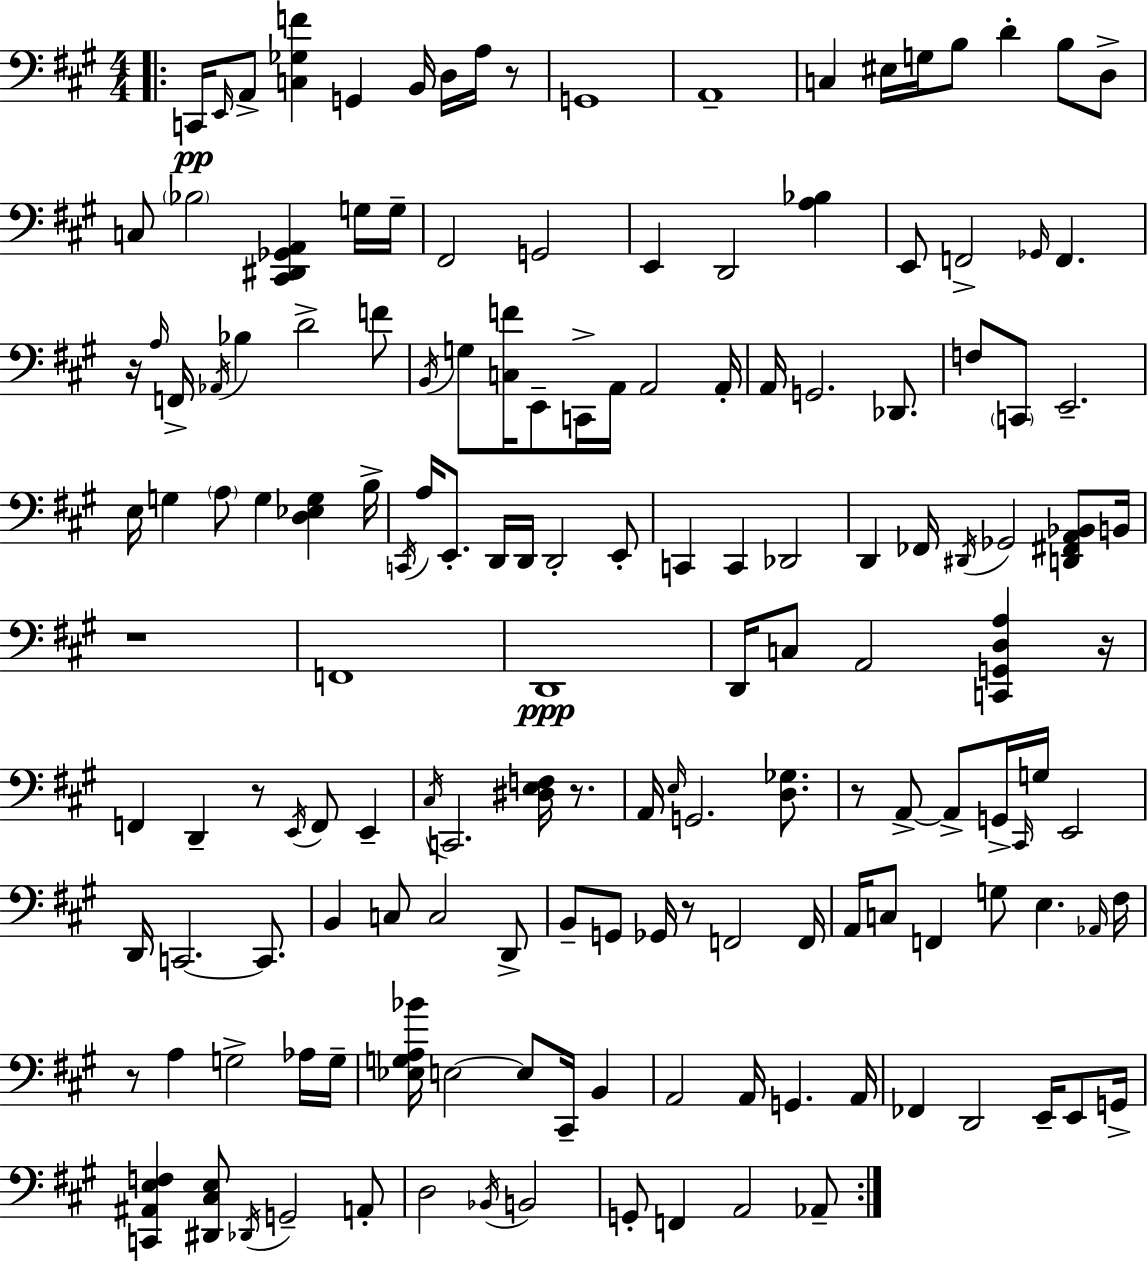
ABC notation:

X:1
T:
M:4/4
L:1/8
K:A clef=bass
|: !pp!=C,,/2 {E,,/2} !accent!A,, [=C,_G,=F]2 =G,,2 B,,/2 D,/2 A,/2 z | =G,,8 | !tenuto!A,,8 | =C,2 ^E,/2 =G,/2 B, .D2 B, !accent!D, |
=C, _B,4 [^C,,^D,,_G,,A,,]2 =G,/2 !tenuto!=G,/2 | F,,4 =G,,4 | E,,2 D,,4 [A,_B,]2 | E,, !accent!=F,,4 {_G,,/2} =F,,3 |
z/2 {A,/2} !accent!=F,,/2 {/_A,,/2} _B,2 !accent!D4 =F | {/B,,/2} =G, [=C,=F]/2 !tenuto!E,, !accent!=C,,/2 A,,/2 A,,4 .A,,/2 | A,,/2 =G,,6 _D,,3/2 | =F, =C,, !tenuto!E,,6 |
E,/2 =G,2 A, =G,2 [D,_E,=G,]2 !accent!B,/2 | {/=C,,/2} A,/2 .E,,3/2 D,,/2 D,,/2 .D,,4 .E,, | =C,,2 =C,,2 _D,,4 | D,,2 _F,,/2 {/^D,,/2} _G,,4 [=D,,^F,,A,,_B,,] =B,,/2 |
z8 | =F,,8 | !ppp!D,,8 | D,,/2 =C, A,,4 [=C,,=G,,D,A,]2 z/2 |
=F,,2 !tenuto!D,,2 z {/E,,/2} =F,, !tenuto!E,,2 | {/C,/2} =C,,6 [^D,E,=F,]/2 z3/2 | A,,/2 {E,/2} =G,,6 [D,_G,]3/2 | z !accent!A,,- !accent!A,, !accent!=G,,/2 {C,,/2} =G,/2 E,,4 |
D,,/2 =C,,6- =C,,3/2 | B,,2 =C, =C,4 !accent!D,, | !tenuto!B,, =G,, _G,,/2 z =F,,4 =F,,/2 | A,,/2 =C, =F,,2 =G, E,3 {_A,,/2} ^F,/2 |
z A,2 !accent!=G,4 _A,/2 !tenuto!=G,/2 | [_E,=G,A,_B]/2 =E,4- =E, !tenuto!C,,/2 =B,,2 | A,,4 A,,/2 =G,,3 A,,/2 | _F,,2 D,,4 !tenuto!E,,/2 E,, !accent!=G,,/2 |
[=C,,^A,,E,=F,]2 [^D,,^C,E,] {/_D,,/2} !tenuto!=G,,4 .=A,, | D,4 {/_B,,/2} =B,,4 | .=G,, =F,,2 A,,4 !tenuto!_A,, :|